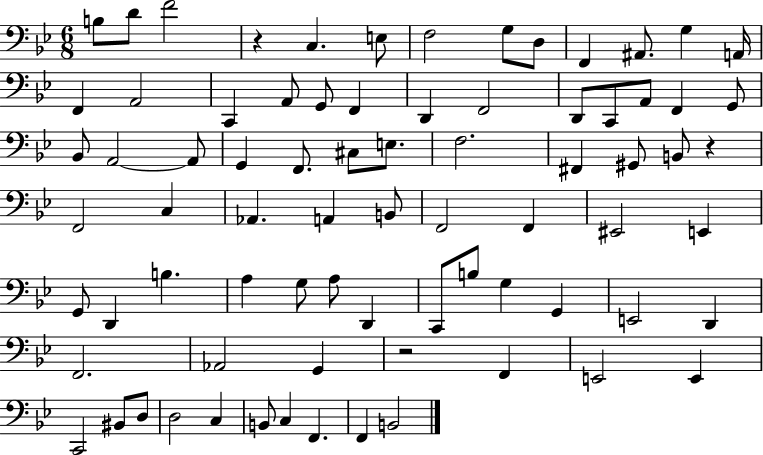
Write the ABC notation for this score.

X:1
T:
M:6/8
L:1/8
K:Bb clef=bass
=B, D F4 | z2 C,3 =E, | F,4 G, D, | F,,2 ^A,,3/2 G,2 =A,,/2 |
F,,2 A,,4 | C,,2 A,, G,, F,,2 | D,,2 F,,4 | D,, C,, A,, F,,2 G,, |
B,, A,,4- A,, | G,,2 F,,3/2 ^C, =E,3/2 | F,6 | ^F,,2 ^G,, =B,, z2 |
F,,4 C,2 | _A,,3 =A,,2 =B,, | F,,4 F,,2 | ^E,,4 =E,,2 |
G,, D,,2 =B,3 | A,2 G, A, D,,2 | C,, =B, G,2 G,,2 | =E,,4 D,,2 |
F,,6 | _A,,4 G,,2 | z4 F,,2 | =E,,4 =E,,2 |
C,,4 ^B,, D, | D,4 C,2 | =B,, C,2 F,,3 | F,,2 =B,,4 |]